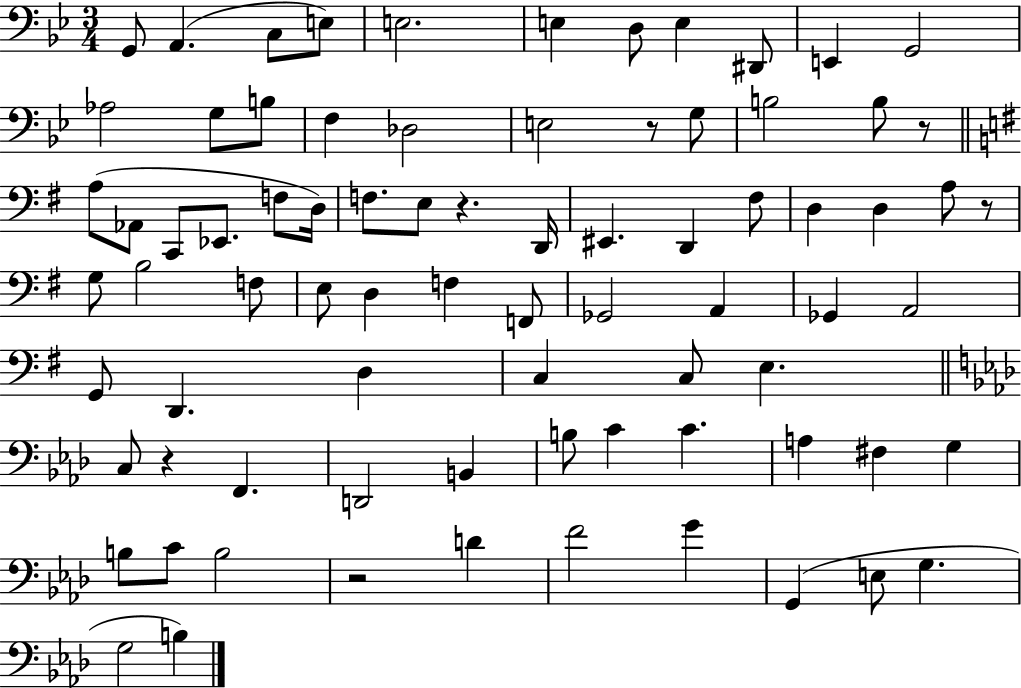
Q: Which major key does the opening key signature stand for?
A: Bb major